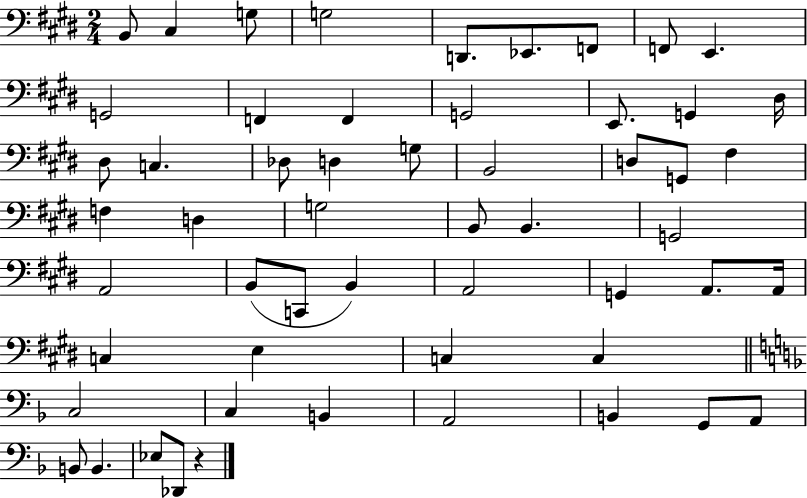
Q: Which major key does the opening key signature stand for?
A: E major